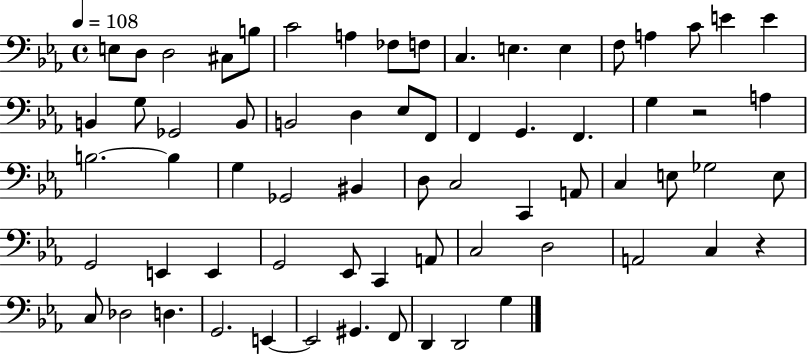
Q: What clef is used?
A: bass